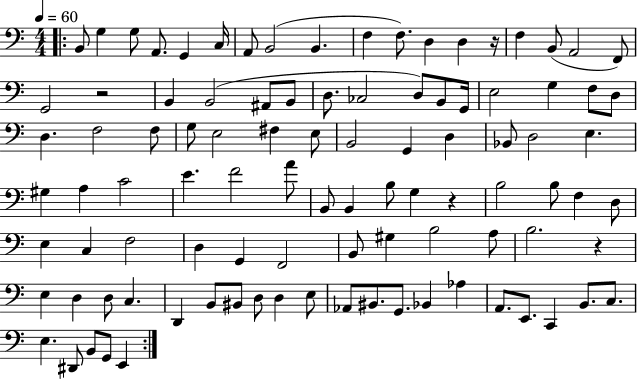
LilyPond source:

{
  \clef bass
  \numericTimeSignature
  \time 4/4
  \key c \major
  \tempo 4 = 60
  \repeat volta 2 { \bar ".|:" b,8 g4 g8 a,8. g,4 c16 | a,8 b,2( b,4. | f4 f8.) d4 d4 r16 | f4 b,8( a,2 f,8) | \break g,2 r2 | b,4 b,2( ais,8 b,8 | d8. ces2 d8) b,8 g,16 | e2 g4 f8 d8 | \break d4. f2 f8 | g8 e2 fis4 e8 | b,2 g,4 d4 | bes,8 d2 e4. | \break gis4 a4 c'2 | e'4. f'2 a'8 | b,8 b,4 b8 g4 r4 | b2 b8 f4 d8 | \break e4 c4 f2 | d4 g,4 f,2 | b,8 gis4 b2 a8 | b2. r4 | \break e4 d4 d8 c4. | d,4 b,8 bis,8 d8 d4 e8 | aes,8 bis,8. g,8. bes,4 aes4 | a,8. e,8. c,4 b,8. c8. | \break e4. dis,8 b,8 g,8 e,4 | }
}